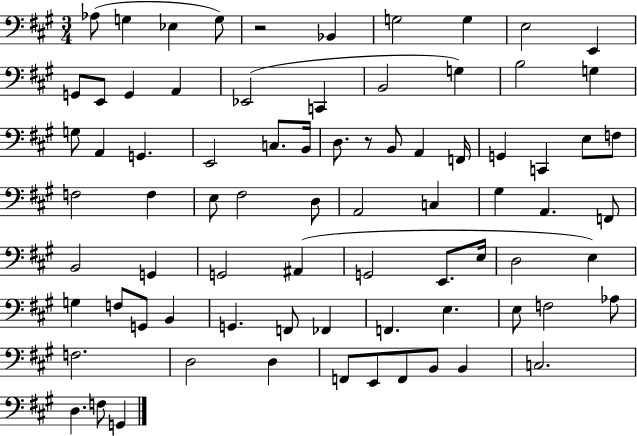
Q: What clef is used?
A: bass